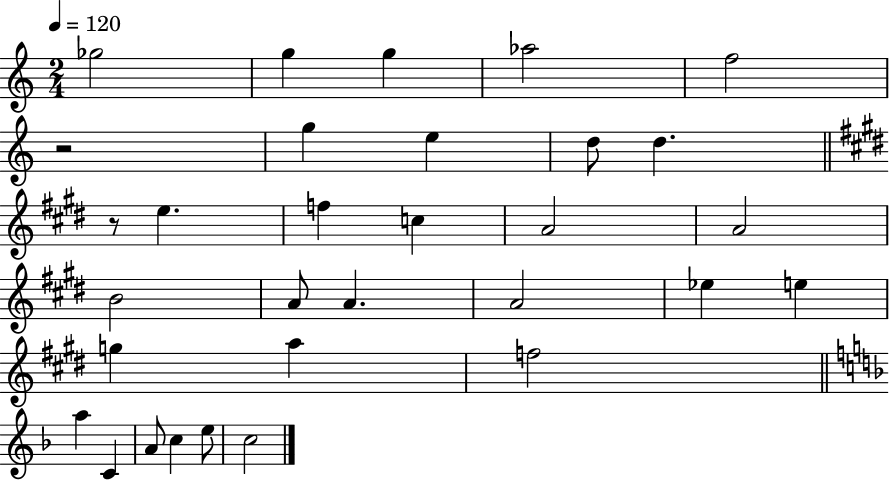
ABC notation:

X:1
T:
M:2/4
L:1/8
Q:1/4=120
K:C
_g4 | g2 g2 | _a4 | f4 |
z4 | g2 e2 | d d3 ||
K:E
z e3 | =f2 =c2 | A4 | A4 |
B4 | A A3 | A4 | _e2 =e2 |
=g2 a2 | =f4 ||
K:F
a2 C2 | A c2 e | c4 |]